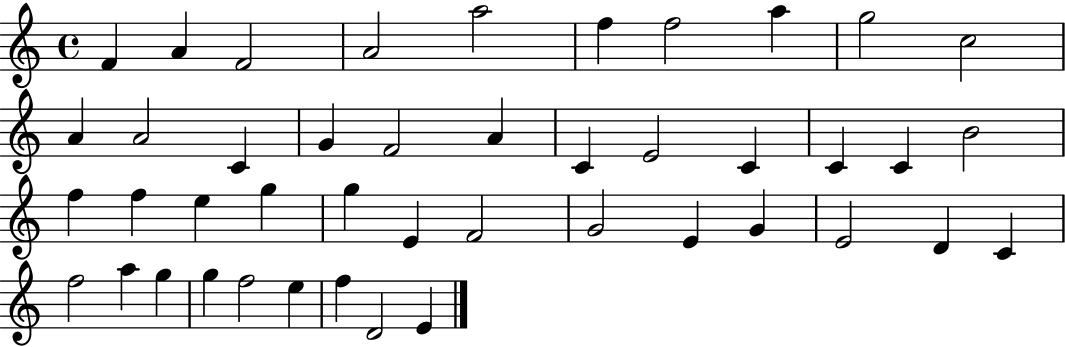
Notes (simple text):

F4/q A4/q F4/h A4/h A5/h F5/q F5/h A5/q G5/h C5/h A4/q A4/h C4/q G4/q F4/h A4/q C4/q E4/h C4/q C4/q C4/q B4/h F5/q F5/q E5/q G5/q G5/q E4/q F4/h G4/h E4/q G4/q E4/h D4/q C4/q F5/h A5/q G5/q G5/q F5/h E5/q F5/q D4/h E4/q